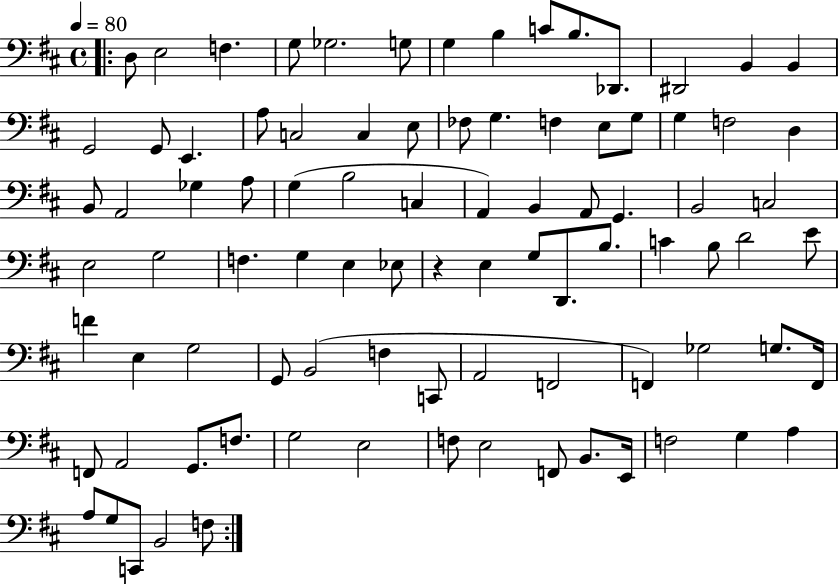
{
  \clef bass
  \time 4/4
  \defaultTimeSignature
  \key d \major
  \tempo 4 = 80
  \repeat volta 2 { \bar ".|:" d8 e2 f4. | g8 ges2. g8 | g4 b4 c'8 b8. des,8. | dis,2 b,4 b,4 | \break g,2 g,8 e,4. | a8 c2 c4 e8 | fes8 g4. f4 e8 g8 | g4 f2 d4 | \break b,8 a,2 ges4 a8 | g4( b2 c4 | a,4) b,4 a,8 g,4. | b,2 c2 | \break e2 g2 | f4. g4 e4 ees8 | r4 e4 g8 d,8. b8. | c'4 b8 d'2 e'8 | \break f'4 e4 g2 | g,8 b,2( f4 c,8 | a,2 f,2 | f,4) ges2 g8. f,16 | \break f,8 a,2 g,8. f8. | g2 e2 | f8 e2 f,8 b,8. e,16 | f2 g4 a4 | \break a8 g8 c,8 b,2 f8 | }
}